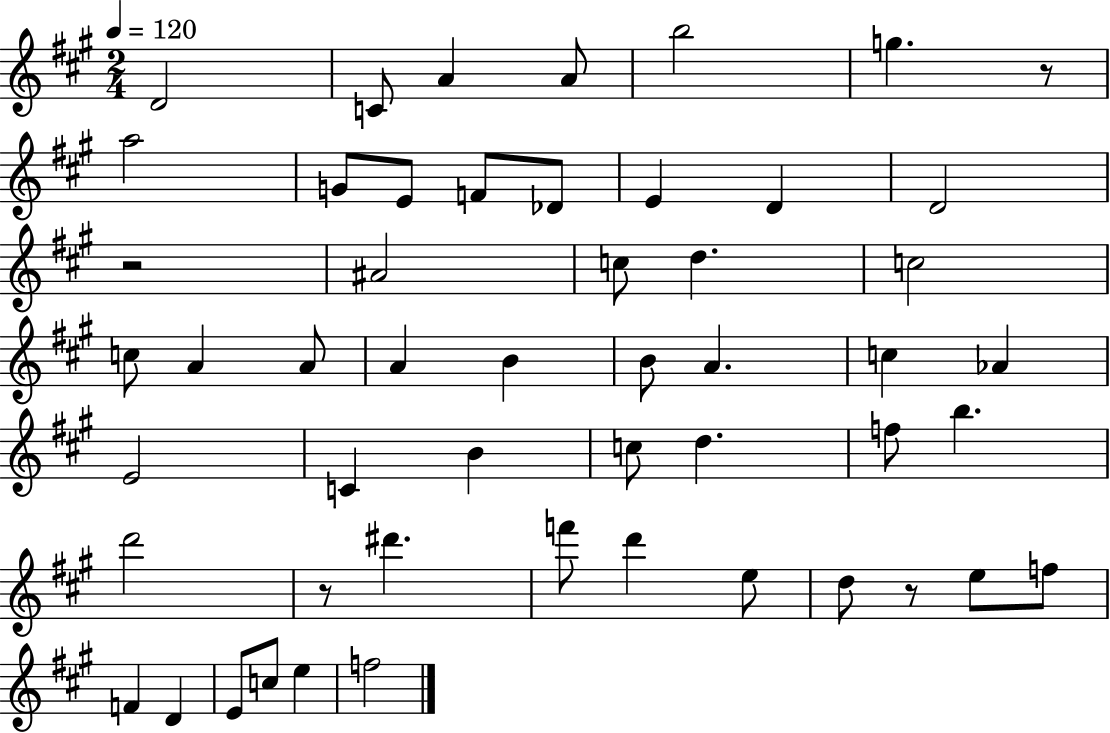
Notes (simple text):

D4/h C4/e A4/q A4/e B5/h G5/q. R/e A5/h G4/e E4/e F4/e Db4/e E4/q D4/q D4/h R/h A#4/h C5/e D5/q. C5/h C5/e A4/q A4/e A4/q B4/q B4/e A4/q. C5/q Ab4/q E4/h C4/q B4/q C5/e D5/q. F5/e B5/q. D6/h R/e D#6/q. F6/e D6/q E5/e D5/e R/e E5/e F5/e F4/q D4/q E4/e C5/e E5/q F5/h